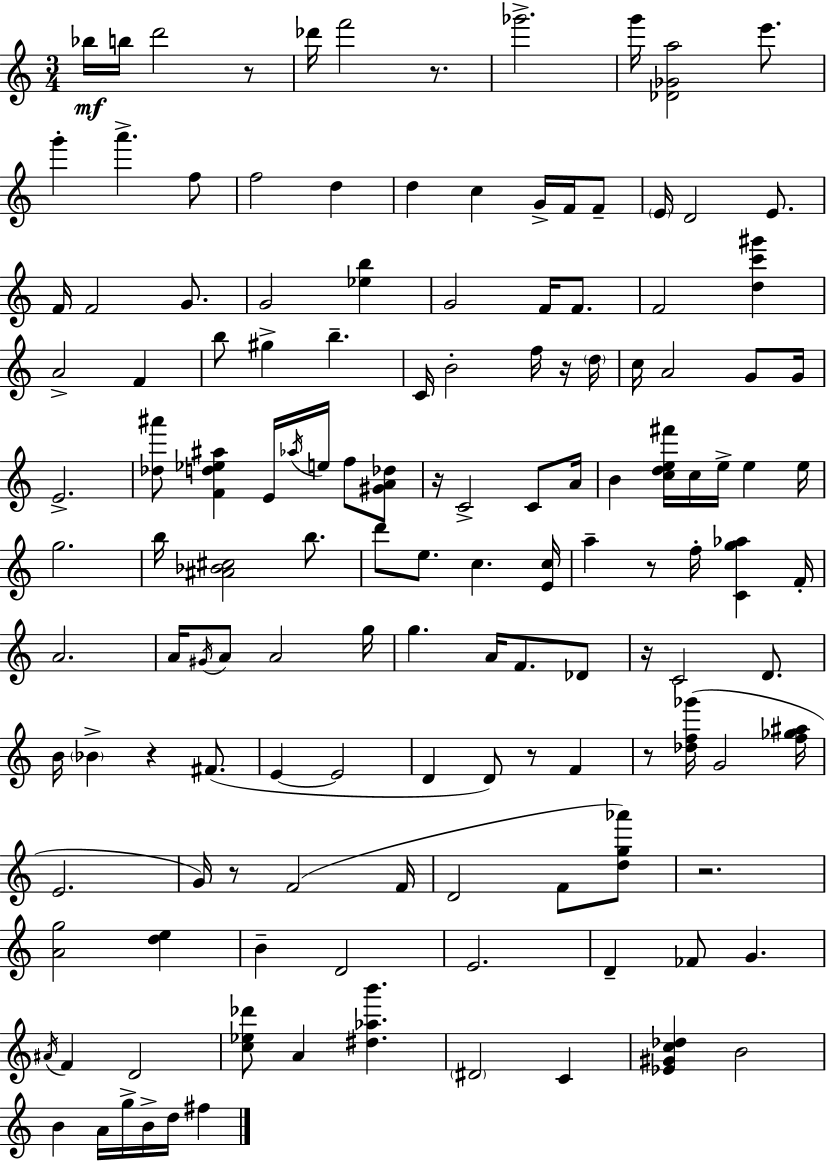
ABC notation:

X:1
T:
M:3/4
L:1/8
K:Am
!mf!_b/2 =b/2 d'4 z | _d'/2 f'4 z3/2 | !accent!_g'6 | g'/2 [_D_Ga]4 e'3/2 |
.g'2 !accent!a'3 f | f4 d2 | d2 c2 !accent!G/2 F/2 !tenuto!F | E/2 D4 E3/2 |
F/2 F4 G3/2 | G4 [_eb]2 | G4 F/2 F3/2 | F4 [dc'^g']2 |
!accent!A4 F2 | b !accent!^g2 !tenuto!b3 | C/2 .B4 f/2 z/2 d/2 | c/2 A4 G G/2 |
!accent!E6 | [_d^a'] [F=d_e^a]2 =E/2 {/_a/2} =e/2 f [^G=A_d] | z/2 !accent!C4 C A/2 | B2 [cde^f']/2 c/2 !accent!e/2 e2 e/2 |
g6 | b/2 [^A_B^c]4 =b3/2 | d' e3/2 c3 [Ec]/2 | !tenuto!a2 z .f/2 [Cg_a]2 .F/2 |
A6 | A/2 {/^G/2} A A4 =g/2 | g3 A/2 F3/2 _D | z/2 C4 D3/2 |
B/2 !accent!_B2 z2 (^F3/2 | E2- E4 | D2 D) z F2 | z ([_df_g']/2 =G4 [f_g^a]/2 |
E6 | G/2) z (F4 F/2 | D4 F [dg_a']) | z6 |
[Ag]4 [de]2 | !tenuto!B2 D4 | E6 | !tenuto!D2 _F G3 |
{/^A/2} F2 D4 | [c_e_d'] A2 [^d_ab']3 | ^D4 C2 | [_E^Gc_d]2 B4 |
B2 A/2 !accent!g/2 !accent!B/2 d/2 ^f2 |]